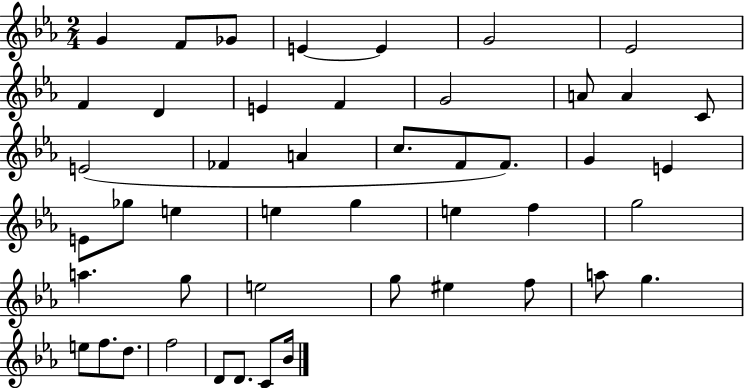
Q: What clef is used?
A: treble